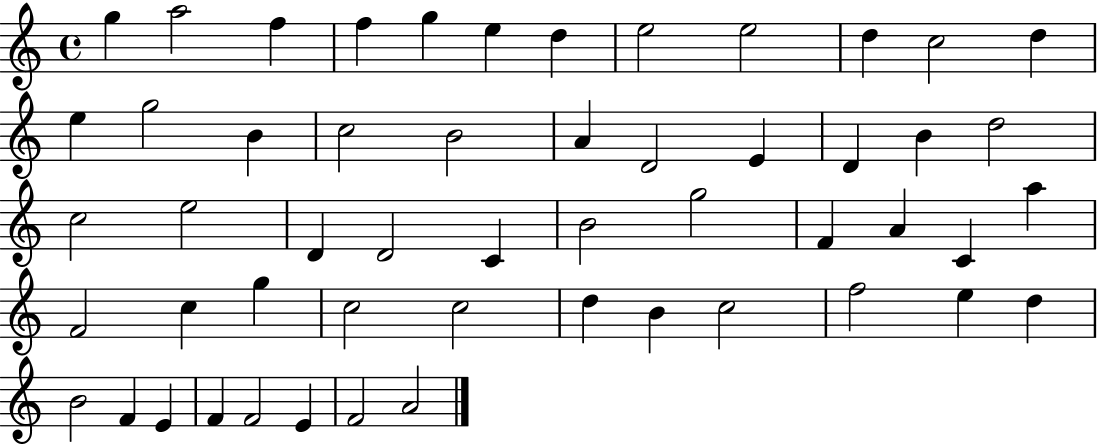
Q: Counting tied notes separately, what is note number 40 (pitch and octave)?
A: D5